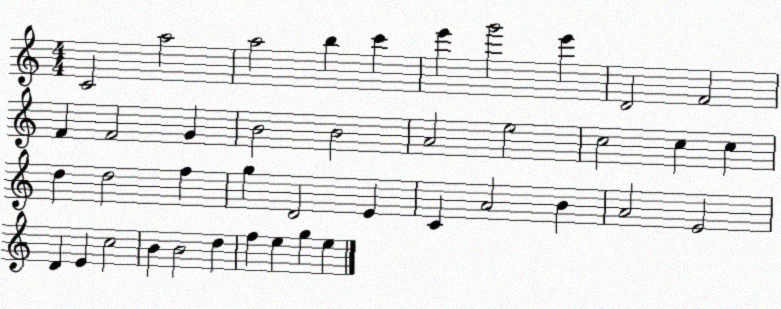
X:1
T:
M:4/4
L:1/8
K:C
C4 a4 | a4 b2 c'2 | e'2 g'4 e'2 | D4 F4 |
F2 F4 G2 | B4 B4 | A4 e4 | c4 c2 c2 |
d2 d4 f2 | g2 D4 E2 | C2 A4 B2 | A4 E4 |
D2 E2 c4 | B2 B4 d2 | f2 e2 g2 e2 |]